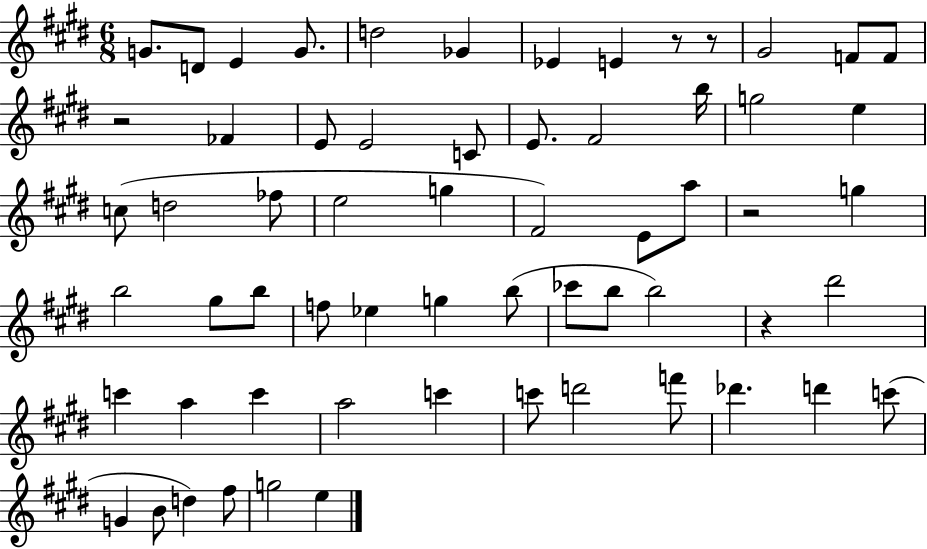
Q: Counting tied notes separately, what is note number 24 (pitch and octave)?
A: E5